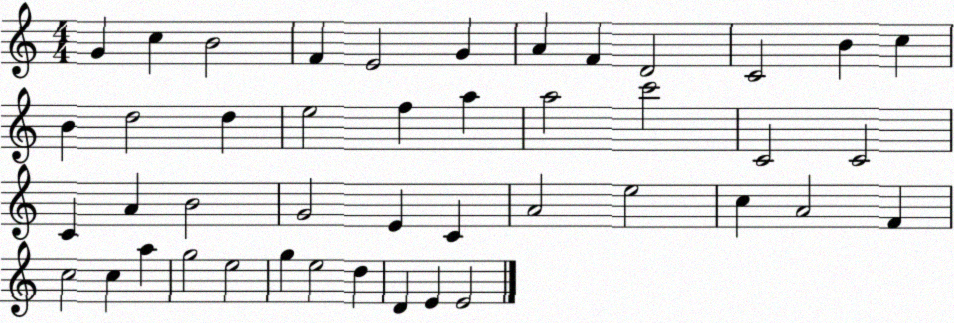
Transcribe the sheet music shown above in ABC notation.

X:1
T:
M:4/4
L:1/8
K:C
G2 c2 B4 | F2 E4 G2 | A2 F2 D4 | C4 B2 c2 |
B2 d4 d2 | e4 f2 a2 | a4 c'4 | C4 C4 |
C2 A2 B4 | G4 E2 C2 | A4 e4 | c2 A4 F2 |
c4 c2 a2 | g4 e4 | g2 e4 d2 | D2 E2 E4 |]